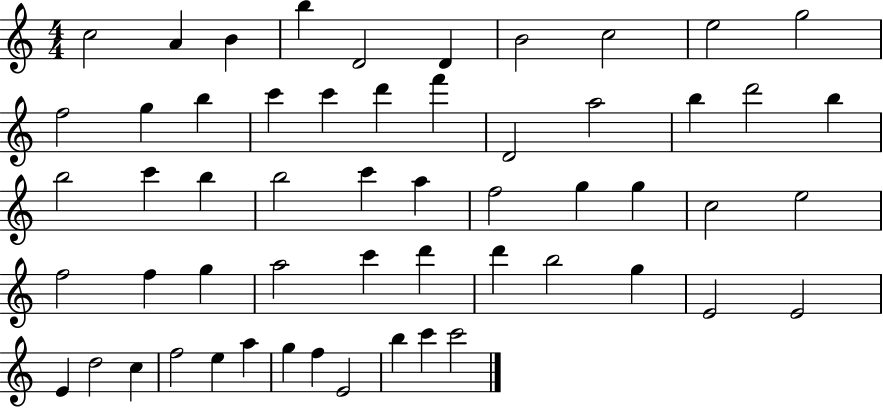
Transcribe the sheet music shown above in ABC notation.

X:1
T:
M:4/4
L:1/8
K:C
c4 A2 B2 | b2 D4 D2 | B4 c4 | e4 g4 |
f4 g2 b2 | c'2 c'2 d'2 f'2 | D4 a4 | b2 d'4 b2 |
b4 c'2 b2 | b4 c'2 a2 | f4 g2 g2 | c4 e4 |
f4 f2 g2 | a4 c'2 d'2 | d'2 b4 g2 | E4 E4 |
E2 d4 c2 | f4 e2 a2 | g2 f2 E4 | b2 c'2 c'4 |]